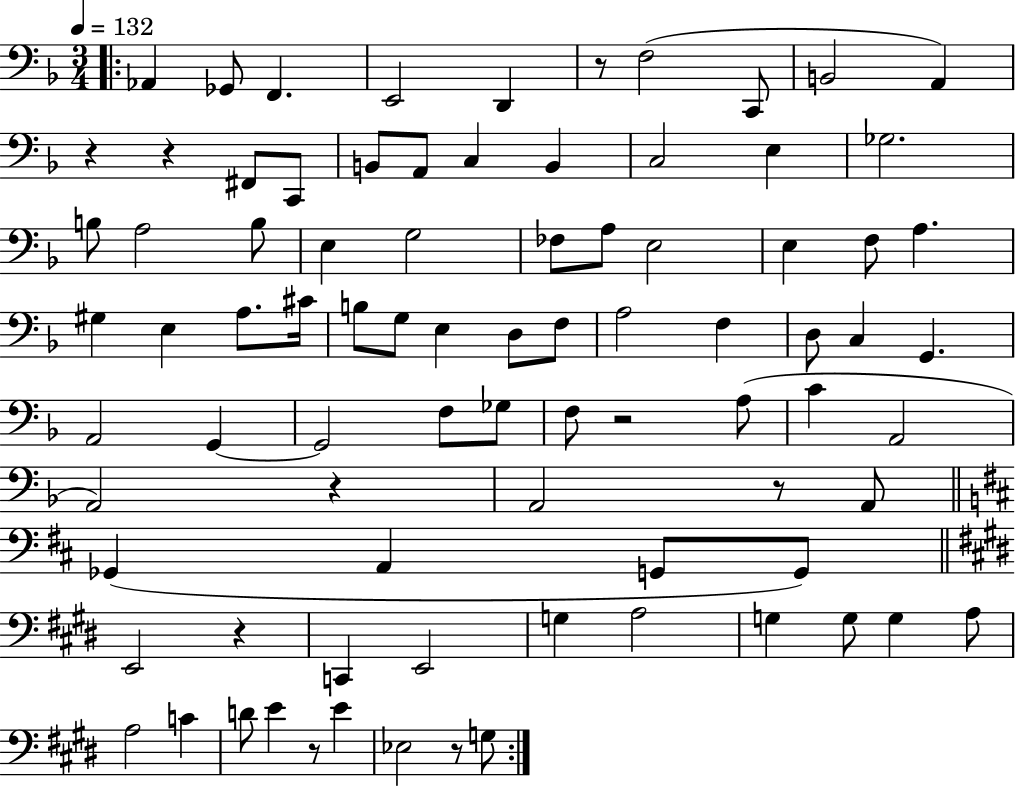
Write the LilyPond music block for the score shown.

{
  \clef bass
  \numericTimeSignature
  \time 3/4
  \key f \major
  \tempo 4 = 132
  \repeat volta 2 { \bar ".|:" aes,4 ges,8 f,4. | e,2 d,4 | r8 f2( c,8 | b,2 a,4) | \break r4 r4 fis,8 c,8 | b,8 a,8 c4 b,4 | c2 e4 | ges2. | \break b8 a2 b8 | e4 g2 | fes8 a8 e2 | e4 f8 a4. | \break gis4 e4 a8. cis'16 | b8 g8 e4 d8 f8 | a2 f4 | d8 c4 g,4. | \break a,2 g,4~ | g,2 f8 ges8 | f8 r2 a8( | c'4 a,2 | \break a,2) r4 | a,2 r8 a,8 | \bar "||" \break \key d \major ges,4( a,4 g,8 g,8) | \bar "||" \break \key e \major e,2 r4 | c,4 e,2 | g4 a2 | g4 g8 g4 a8 | \break a2 c'4 | d'8 e'4 r8 e'4 | ees2 r8 g8 | }
}